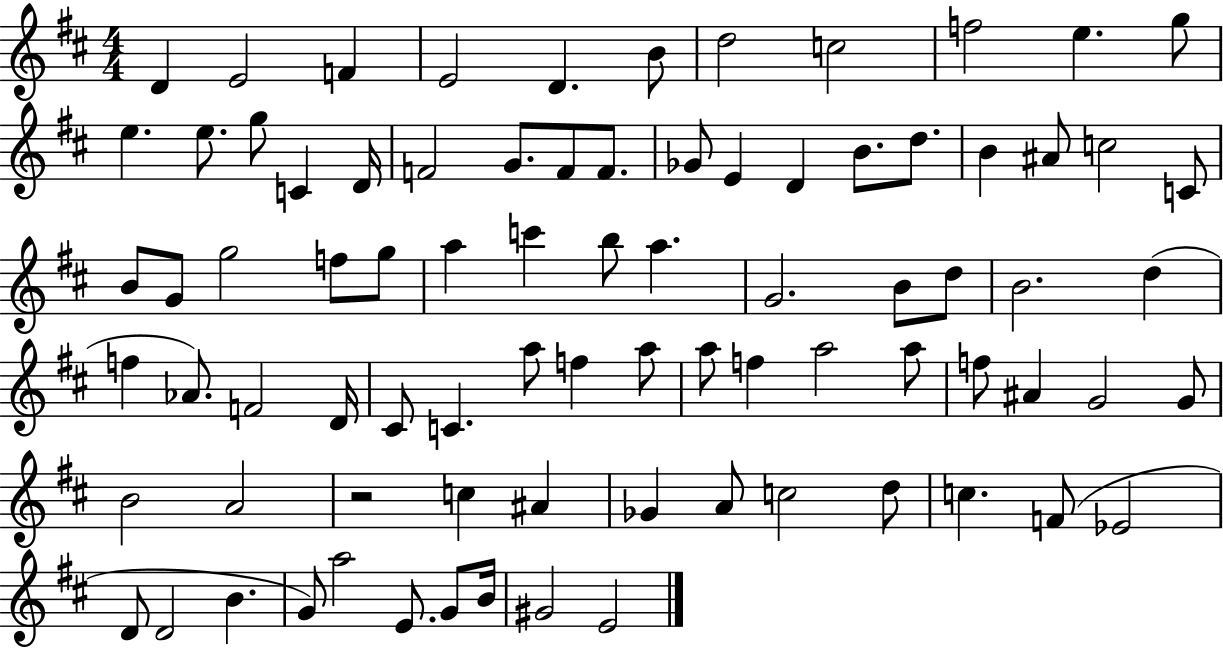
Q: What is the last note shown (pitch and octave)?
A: E4